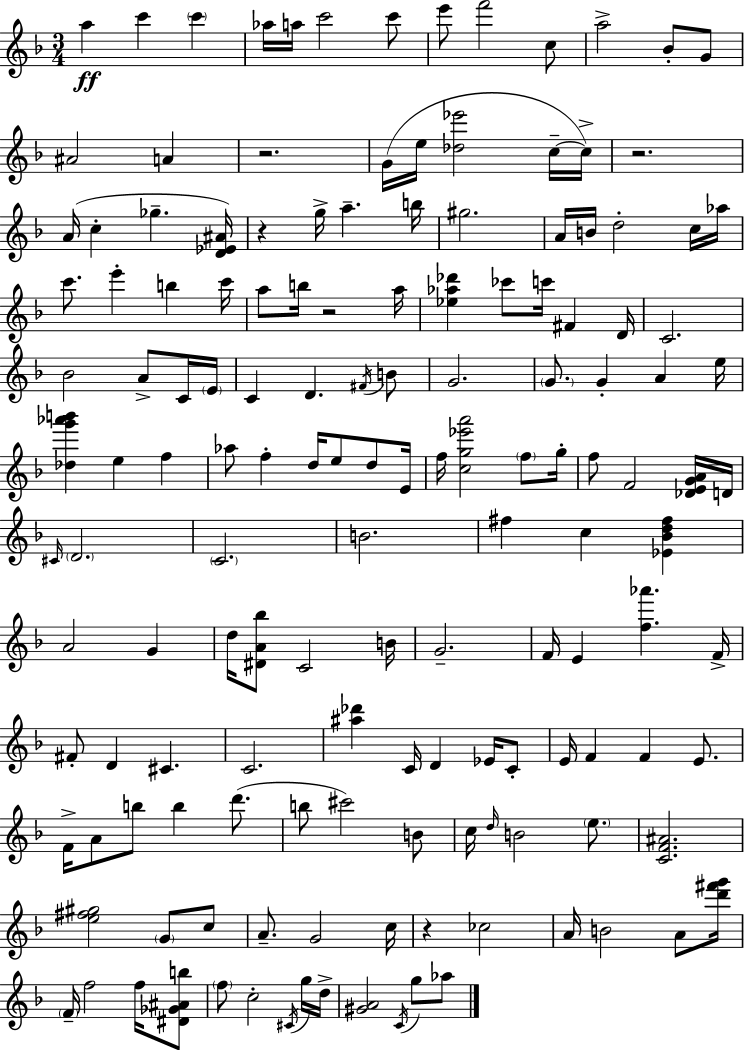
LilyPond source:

{
  \clef treble
  \numericTimeSignature
  \time 3/4
  \key f \major
  a''4\ff c'''4 \parenthesize c'''4 | aes''16 a''16 c'''2 c'''8 | e'''8 f'''2 c''8 | a''2-> bes'8-. g'8 | \break ais'2 a'4 | r2. | g'16( e''16 <des'' ees'''>2 c''16--~ c''16->) | r2. | \break a'16( c''4-. ges''4.-- <d' ees' ais'>16) | r4 g''16-> a''4.-- b''16 | gis''2. | a'16 b'16 d''2-. c''16 aes''16 | \break c'''8. e'''4-. b''4 c'''16 | a''8 b''16 r2 a''16 | <ees'' aes'' des'''>4 ces'''8 c'''16 fis'4 d'16 | c'2. | \break bes'2 a'8-> c'16 \parenthesize e'16 | c'4 d'4. \acciaccatura { fis'16 } b'8 | g'2. | \parenthesize g'8. g'4-. a'4 e''16 | \break <des'' g''' aes''' b'''>4 e''4 f''4 | aes''8 f''4-. d''16 e''8 d''8 e'16 | f''16 <c'' g'' ees''' a'''>2 \parenthesize f''8 g''16-. | f''8 f'2 <des' e' g' a'>16 d'16 | \break \grace { cis'16 } \parenthesize d'2. | \parenthesize c'2. | b'2. | fis''4 c''4 <ees' bes' d'' fis''>4 | \break a'2 g'4 | d''16 <dis' a' bes''>8 c'2 b'16 | g'2.-- | f'16 e'4 <f'' aes'''>4. f'16-> | \break fis'8-. d'4 cis'4. | c'2. | <ais'' des'''>4 c'16 d'4 ees'16 c'8-. | e'16 f'4 f'4 e'8. | \break f'16-> a'8 b''8 b''4 d'''8.( | b''8 cis'''2) b'8 | c''16 \grace { d''16 } b'2 \parenthesize e''8. | <c' f' ais'>2. | \break <e'' fis'' gis''>2 \parenthesize g'8 c''8 | a'8.-- g'2 c''16 | r4 ces''2 | a'16 b'2 a'8 <d''' fis''' g'''>16 | \break \parenthesize f'16-- f''2 f''16 <dis' ges' ais' b''>8 | \parenthesize f''8 c''2-. \acciaccatura { cis'16 } g''16 d''16-> | <gis' a'>2 \acciaccatura { c'16 } g''8 aes''8 | \bar "|."
}